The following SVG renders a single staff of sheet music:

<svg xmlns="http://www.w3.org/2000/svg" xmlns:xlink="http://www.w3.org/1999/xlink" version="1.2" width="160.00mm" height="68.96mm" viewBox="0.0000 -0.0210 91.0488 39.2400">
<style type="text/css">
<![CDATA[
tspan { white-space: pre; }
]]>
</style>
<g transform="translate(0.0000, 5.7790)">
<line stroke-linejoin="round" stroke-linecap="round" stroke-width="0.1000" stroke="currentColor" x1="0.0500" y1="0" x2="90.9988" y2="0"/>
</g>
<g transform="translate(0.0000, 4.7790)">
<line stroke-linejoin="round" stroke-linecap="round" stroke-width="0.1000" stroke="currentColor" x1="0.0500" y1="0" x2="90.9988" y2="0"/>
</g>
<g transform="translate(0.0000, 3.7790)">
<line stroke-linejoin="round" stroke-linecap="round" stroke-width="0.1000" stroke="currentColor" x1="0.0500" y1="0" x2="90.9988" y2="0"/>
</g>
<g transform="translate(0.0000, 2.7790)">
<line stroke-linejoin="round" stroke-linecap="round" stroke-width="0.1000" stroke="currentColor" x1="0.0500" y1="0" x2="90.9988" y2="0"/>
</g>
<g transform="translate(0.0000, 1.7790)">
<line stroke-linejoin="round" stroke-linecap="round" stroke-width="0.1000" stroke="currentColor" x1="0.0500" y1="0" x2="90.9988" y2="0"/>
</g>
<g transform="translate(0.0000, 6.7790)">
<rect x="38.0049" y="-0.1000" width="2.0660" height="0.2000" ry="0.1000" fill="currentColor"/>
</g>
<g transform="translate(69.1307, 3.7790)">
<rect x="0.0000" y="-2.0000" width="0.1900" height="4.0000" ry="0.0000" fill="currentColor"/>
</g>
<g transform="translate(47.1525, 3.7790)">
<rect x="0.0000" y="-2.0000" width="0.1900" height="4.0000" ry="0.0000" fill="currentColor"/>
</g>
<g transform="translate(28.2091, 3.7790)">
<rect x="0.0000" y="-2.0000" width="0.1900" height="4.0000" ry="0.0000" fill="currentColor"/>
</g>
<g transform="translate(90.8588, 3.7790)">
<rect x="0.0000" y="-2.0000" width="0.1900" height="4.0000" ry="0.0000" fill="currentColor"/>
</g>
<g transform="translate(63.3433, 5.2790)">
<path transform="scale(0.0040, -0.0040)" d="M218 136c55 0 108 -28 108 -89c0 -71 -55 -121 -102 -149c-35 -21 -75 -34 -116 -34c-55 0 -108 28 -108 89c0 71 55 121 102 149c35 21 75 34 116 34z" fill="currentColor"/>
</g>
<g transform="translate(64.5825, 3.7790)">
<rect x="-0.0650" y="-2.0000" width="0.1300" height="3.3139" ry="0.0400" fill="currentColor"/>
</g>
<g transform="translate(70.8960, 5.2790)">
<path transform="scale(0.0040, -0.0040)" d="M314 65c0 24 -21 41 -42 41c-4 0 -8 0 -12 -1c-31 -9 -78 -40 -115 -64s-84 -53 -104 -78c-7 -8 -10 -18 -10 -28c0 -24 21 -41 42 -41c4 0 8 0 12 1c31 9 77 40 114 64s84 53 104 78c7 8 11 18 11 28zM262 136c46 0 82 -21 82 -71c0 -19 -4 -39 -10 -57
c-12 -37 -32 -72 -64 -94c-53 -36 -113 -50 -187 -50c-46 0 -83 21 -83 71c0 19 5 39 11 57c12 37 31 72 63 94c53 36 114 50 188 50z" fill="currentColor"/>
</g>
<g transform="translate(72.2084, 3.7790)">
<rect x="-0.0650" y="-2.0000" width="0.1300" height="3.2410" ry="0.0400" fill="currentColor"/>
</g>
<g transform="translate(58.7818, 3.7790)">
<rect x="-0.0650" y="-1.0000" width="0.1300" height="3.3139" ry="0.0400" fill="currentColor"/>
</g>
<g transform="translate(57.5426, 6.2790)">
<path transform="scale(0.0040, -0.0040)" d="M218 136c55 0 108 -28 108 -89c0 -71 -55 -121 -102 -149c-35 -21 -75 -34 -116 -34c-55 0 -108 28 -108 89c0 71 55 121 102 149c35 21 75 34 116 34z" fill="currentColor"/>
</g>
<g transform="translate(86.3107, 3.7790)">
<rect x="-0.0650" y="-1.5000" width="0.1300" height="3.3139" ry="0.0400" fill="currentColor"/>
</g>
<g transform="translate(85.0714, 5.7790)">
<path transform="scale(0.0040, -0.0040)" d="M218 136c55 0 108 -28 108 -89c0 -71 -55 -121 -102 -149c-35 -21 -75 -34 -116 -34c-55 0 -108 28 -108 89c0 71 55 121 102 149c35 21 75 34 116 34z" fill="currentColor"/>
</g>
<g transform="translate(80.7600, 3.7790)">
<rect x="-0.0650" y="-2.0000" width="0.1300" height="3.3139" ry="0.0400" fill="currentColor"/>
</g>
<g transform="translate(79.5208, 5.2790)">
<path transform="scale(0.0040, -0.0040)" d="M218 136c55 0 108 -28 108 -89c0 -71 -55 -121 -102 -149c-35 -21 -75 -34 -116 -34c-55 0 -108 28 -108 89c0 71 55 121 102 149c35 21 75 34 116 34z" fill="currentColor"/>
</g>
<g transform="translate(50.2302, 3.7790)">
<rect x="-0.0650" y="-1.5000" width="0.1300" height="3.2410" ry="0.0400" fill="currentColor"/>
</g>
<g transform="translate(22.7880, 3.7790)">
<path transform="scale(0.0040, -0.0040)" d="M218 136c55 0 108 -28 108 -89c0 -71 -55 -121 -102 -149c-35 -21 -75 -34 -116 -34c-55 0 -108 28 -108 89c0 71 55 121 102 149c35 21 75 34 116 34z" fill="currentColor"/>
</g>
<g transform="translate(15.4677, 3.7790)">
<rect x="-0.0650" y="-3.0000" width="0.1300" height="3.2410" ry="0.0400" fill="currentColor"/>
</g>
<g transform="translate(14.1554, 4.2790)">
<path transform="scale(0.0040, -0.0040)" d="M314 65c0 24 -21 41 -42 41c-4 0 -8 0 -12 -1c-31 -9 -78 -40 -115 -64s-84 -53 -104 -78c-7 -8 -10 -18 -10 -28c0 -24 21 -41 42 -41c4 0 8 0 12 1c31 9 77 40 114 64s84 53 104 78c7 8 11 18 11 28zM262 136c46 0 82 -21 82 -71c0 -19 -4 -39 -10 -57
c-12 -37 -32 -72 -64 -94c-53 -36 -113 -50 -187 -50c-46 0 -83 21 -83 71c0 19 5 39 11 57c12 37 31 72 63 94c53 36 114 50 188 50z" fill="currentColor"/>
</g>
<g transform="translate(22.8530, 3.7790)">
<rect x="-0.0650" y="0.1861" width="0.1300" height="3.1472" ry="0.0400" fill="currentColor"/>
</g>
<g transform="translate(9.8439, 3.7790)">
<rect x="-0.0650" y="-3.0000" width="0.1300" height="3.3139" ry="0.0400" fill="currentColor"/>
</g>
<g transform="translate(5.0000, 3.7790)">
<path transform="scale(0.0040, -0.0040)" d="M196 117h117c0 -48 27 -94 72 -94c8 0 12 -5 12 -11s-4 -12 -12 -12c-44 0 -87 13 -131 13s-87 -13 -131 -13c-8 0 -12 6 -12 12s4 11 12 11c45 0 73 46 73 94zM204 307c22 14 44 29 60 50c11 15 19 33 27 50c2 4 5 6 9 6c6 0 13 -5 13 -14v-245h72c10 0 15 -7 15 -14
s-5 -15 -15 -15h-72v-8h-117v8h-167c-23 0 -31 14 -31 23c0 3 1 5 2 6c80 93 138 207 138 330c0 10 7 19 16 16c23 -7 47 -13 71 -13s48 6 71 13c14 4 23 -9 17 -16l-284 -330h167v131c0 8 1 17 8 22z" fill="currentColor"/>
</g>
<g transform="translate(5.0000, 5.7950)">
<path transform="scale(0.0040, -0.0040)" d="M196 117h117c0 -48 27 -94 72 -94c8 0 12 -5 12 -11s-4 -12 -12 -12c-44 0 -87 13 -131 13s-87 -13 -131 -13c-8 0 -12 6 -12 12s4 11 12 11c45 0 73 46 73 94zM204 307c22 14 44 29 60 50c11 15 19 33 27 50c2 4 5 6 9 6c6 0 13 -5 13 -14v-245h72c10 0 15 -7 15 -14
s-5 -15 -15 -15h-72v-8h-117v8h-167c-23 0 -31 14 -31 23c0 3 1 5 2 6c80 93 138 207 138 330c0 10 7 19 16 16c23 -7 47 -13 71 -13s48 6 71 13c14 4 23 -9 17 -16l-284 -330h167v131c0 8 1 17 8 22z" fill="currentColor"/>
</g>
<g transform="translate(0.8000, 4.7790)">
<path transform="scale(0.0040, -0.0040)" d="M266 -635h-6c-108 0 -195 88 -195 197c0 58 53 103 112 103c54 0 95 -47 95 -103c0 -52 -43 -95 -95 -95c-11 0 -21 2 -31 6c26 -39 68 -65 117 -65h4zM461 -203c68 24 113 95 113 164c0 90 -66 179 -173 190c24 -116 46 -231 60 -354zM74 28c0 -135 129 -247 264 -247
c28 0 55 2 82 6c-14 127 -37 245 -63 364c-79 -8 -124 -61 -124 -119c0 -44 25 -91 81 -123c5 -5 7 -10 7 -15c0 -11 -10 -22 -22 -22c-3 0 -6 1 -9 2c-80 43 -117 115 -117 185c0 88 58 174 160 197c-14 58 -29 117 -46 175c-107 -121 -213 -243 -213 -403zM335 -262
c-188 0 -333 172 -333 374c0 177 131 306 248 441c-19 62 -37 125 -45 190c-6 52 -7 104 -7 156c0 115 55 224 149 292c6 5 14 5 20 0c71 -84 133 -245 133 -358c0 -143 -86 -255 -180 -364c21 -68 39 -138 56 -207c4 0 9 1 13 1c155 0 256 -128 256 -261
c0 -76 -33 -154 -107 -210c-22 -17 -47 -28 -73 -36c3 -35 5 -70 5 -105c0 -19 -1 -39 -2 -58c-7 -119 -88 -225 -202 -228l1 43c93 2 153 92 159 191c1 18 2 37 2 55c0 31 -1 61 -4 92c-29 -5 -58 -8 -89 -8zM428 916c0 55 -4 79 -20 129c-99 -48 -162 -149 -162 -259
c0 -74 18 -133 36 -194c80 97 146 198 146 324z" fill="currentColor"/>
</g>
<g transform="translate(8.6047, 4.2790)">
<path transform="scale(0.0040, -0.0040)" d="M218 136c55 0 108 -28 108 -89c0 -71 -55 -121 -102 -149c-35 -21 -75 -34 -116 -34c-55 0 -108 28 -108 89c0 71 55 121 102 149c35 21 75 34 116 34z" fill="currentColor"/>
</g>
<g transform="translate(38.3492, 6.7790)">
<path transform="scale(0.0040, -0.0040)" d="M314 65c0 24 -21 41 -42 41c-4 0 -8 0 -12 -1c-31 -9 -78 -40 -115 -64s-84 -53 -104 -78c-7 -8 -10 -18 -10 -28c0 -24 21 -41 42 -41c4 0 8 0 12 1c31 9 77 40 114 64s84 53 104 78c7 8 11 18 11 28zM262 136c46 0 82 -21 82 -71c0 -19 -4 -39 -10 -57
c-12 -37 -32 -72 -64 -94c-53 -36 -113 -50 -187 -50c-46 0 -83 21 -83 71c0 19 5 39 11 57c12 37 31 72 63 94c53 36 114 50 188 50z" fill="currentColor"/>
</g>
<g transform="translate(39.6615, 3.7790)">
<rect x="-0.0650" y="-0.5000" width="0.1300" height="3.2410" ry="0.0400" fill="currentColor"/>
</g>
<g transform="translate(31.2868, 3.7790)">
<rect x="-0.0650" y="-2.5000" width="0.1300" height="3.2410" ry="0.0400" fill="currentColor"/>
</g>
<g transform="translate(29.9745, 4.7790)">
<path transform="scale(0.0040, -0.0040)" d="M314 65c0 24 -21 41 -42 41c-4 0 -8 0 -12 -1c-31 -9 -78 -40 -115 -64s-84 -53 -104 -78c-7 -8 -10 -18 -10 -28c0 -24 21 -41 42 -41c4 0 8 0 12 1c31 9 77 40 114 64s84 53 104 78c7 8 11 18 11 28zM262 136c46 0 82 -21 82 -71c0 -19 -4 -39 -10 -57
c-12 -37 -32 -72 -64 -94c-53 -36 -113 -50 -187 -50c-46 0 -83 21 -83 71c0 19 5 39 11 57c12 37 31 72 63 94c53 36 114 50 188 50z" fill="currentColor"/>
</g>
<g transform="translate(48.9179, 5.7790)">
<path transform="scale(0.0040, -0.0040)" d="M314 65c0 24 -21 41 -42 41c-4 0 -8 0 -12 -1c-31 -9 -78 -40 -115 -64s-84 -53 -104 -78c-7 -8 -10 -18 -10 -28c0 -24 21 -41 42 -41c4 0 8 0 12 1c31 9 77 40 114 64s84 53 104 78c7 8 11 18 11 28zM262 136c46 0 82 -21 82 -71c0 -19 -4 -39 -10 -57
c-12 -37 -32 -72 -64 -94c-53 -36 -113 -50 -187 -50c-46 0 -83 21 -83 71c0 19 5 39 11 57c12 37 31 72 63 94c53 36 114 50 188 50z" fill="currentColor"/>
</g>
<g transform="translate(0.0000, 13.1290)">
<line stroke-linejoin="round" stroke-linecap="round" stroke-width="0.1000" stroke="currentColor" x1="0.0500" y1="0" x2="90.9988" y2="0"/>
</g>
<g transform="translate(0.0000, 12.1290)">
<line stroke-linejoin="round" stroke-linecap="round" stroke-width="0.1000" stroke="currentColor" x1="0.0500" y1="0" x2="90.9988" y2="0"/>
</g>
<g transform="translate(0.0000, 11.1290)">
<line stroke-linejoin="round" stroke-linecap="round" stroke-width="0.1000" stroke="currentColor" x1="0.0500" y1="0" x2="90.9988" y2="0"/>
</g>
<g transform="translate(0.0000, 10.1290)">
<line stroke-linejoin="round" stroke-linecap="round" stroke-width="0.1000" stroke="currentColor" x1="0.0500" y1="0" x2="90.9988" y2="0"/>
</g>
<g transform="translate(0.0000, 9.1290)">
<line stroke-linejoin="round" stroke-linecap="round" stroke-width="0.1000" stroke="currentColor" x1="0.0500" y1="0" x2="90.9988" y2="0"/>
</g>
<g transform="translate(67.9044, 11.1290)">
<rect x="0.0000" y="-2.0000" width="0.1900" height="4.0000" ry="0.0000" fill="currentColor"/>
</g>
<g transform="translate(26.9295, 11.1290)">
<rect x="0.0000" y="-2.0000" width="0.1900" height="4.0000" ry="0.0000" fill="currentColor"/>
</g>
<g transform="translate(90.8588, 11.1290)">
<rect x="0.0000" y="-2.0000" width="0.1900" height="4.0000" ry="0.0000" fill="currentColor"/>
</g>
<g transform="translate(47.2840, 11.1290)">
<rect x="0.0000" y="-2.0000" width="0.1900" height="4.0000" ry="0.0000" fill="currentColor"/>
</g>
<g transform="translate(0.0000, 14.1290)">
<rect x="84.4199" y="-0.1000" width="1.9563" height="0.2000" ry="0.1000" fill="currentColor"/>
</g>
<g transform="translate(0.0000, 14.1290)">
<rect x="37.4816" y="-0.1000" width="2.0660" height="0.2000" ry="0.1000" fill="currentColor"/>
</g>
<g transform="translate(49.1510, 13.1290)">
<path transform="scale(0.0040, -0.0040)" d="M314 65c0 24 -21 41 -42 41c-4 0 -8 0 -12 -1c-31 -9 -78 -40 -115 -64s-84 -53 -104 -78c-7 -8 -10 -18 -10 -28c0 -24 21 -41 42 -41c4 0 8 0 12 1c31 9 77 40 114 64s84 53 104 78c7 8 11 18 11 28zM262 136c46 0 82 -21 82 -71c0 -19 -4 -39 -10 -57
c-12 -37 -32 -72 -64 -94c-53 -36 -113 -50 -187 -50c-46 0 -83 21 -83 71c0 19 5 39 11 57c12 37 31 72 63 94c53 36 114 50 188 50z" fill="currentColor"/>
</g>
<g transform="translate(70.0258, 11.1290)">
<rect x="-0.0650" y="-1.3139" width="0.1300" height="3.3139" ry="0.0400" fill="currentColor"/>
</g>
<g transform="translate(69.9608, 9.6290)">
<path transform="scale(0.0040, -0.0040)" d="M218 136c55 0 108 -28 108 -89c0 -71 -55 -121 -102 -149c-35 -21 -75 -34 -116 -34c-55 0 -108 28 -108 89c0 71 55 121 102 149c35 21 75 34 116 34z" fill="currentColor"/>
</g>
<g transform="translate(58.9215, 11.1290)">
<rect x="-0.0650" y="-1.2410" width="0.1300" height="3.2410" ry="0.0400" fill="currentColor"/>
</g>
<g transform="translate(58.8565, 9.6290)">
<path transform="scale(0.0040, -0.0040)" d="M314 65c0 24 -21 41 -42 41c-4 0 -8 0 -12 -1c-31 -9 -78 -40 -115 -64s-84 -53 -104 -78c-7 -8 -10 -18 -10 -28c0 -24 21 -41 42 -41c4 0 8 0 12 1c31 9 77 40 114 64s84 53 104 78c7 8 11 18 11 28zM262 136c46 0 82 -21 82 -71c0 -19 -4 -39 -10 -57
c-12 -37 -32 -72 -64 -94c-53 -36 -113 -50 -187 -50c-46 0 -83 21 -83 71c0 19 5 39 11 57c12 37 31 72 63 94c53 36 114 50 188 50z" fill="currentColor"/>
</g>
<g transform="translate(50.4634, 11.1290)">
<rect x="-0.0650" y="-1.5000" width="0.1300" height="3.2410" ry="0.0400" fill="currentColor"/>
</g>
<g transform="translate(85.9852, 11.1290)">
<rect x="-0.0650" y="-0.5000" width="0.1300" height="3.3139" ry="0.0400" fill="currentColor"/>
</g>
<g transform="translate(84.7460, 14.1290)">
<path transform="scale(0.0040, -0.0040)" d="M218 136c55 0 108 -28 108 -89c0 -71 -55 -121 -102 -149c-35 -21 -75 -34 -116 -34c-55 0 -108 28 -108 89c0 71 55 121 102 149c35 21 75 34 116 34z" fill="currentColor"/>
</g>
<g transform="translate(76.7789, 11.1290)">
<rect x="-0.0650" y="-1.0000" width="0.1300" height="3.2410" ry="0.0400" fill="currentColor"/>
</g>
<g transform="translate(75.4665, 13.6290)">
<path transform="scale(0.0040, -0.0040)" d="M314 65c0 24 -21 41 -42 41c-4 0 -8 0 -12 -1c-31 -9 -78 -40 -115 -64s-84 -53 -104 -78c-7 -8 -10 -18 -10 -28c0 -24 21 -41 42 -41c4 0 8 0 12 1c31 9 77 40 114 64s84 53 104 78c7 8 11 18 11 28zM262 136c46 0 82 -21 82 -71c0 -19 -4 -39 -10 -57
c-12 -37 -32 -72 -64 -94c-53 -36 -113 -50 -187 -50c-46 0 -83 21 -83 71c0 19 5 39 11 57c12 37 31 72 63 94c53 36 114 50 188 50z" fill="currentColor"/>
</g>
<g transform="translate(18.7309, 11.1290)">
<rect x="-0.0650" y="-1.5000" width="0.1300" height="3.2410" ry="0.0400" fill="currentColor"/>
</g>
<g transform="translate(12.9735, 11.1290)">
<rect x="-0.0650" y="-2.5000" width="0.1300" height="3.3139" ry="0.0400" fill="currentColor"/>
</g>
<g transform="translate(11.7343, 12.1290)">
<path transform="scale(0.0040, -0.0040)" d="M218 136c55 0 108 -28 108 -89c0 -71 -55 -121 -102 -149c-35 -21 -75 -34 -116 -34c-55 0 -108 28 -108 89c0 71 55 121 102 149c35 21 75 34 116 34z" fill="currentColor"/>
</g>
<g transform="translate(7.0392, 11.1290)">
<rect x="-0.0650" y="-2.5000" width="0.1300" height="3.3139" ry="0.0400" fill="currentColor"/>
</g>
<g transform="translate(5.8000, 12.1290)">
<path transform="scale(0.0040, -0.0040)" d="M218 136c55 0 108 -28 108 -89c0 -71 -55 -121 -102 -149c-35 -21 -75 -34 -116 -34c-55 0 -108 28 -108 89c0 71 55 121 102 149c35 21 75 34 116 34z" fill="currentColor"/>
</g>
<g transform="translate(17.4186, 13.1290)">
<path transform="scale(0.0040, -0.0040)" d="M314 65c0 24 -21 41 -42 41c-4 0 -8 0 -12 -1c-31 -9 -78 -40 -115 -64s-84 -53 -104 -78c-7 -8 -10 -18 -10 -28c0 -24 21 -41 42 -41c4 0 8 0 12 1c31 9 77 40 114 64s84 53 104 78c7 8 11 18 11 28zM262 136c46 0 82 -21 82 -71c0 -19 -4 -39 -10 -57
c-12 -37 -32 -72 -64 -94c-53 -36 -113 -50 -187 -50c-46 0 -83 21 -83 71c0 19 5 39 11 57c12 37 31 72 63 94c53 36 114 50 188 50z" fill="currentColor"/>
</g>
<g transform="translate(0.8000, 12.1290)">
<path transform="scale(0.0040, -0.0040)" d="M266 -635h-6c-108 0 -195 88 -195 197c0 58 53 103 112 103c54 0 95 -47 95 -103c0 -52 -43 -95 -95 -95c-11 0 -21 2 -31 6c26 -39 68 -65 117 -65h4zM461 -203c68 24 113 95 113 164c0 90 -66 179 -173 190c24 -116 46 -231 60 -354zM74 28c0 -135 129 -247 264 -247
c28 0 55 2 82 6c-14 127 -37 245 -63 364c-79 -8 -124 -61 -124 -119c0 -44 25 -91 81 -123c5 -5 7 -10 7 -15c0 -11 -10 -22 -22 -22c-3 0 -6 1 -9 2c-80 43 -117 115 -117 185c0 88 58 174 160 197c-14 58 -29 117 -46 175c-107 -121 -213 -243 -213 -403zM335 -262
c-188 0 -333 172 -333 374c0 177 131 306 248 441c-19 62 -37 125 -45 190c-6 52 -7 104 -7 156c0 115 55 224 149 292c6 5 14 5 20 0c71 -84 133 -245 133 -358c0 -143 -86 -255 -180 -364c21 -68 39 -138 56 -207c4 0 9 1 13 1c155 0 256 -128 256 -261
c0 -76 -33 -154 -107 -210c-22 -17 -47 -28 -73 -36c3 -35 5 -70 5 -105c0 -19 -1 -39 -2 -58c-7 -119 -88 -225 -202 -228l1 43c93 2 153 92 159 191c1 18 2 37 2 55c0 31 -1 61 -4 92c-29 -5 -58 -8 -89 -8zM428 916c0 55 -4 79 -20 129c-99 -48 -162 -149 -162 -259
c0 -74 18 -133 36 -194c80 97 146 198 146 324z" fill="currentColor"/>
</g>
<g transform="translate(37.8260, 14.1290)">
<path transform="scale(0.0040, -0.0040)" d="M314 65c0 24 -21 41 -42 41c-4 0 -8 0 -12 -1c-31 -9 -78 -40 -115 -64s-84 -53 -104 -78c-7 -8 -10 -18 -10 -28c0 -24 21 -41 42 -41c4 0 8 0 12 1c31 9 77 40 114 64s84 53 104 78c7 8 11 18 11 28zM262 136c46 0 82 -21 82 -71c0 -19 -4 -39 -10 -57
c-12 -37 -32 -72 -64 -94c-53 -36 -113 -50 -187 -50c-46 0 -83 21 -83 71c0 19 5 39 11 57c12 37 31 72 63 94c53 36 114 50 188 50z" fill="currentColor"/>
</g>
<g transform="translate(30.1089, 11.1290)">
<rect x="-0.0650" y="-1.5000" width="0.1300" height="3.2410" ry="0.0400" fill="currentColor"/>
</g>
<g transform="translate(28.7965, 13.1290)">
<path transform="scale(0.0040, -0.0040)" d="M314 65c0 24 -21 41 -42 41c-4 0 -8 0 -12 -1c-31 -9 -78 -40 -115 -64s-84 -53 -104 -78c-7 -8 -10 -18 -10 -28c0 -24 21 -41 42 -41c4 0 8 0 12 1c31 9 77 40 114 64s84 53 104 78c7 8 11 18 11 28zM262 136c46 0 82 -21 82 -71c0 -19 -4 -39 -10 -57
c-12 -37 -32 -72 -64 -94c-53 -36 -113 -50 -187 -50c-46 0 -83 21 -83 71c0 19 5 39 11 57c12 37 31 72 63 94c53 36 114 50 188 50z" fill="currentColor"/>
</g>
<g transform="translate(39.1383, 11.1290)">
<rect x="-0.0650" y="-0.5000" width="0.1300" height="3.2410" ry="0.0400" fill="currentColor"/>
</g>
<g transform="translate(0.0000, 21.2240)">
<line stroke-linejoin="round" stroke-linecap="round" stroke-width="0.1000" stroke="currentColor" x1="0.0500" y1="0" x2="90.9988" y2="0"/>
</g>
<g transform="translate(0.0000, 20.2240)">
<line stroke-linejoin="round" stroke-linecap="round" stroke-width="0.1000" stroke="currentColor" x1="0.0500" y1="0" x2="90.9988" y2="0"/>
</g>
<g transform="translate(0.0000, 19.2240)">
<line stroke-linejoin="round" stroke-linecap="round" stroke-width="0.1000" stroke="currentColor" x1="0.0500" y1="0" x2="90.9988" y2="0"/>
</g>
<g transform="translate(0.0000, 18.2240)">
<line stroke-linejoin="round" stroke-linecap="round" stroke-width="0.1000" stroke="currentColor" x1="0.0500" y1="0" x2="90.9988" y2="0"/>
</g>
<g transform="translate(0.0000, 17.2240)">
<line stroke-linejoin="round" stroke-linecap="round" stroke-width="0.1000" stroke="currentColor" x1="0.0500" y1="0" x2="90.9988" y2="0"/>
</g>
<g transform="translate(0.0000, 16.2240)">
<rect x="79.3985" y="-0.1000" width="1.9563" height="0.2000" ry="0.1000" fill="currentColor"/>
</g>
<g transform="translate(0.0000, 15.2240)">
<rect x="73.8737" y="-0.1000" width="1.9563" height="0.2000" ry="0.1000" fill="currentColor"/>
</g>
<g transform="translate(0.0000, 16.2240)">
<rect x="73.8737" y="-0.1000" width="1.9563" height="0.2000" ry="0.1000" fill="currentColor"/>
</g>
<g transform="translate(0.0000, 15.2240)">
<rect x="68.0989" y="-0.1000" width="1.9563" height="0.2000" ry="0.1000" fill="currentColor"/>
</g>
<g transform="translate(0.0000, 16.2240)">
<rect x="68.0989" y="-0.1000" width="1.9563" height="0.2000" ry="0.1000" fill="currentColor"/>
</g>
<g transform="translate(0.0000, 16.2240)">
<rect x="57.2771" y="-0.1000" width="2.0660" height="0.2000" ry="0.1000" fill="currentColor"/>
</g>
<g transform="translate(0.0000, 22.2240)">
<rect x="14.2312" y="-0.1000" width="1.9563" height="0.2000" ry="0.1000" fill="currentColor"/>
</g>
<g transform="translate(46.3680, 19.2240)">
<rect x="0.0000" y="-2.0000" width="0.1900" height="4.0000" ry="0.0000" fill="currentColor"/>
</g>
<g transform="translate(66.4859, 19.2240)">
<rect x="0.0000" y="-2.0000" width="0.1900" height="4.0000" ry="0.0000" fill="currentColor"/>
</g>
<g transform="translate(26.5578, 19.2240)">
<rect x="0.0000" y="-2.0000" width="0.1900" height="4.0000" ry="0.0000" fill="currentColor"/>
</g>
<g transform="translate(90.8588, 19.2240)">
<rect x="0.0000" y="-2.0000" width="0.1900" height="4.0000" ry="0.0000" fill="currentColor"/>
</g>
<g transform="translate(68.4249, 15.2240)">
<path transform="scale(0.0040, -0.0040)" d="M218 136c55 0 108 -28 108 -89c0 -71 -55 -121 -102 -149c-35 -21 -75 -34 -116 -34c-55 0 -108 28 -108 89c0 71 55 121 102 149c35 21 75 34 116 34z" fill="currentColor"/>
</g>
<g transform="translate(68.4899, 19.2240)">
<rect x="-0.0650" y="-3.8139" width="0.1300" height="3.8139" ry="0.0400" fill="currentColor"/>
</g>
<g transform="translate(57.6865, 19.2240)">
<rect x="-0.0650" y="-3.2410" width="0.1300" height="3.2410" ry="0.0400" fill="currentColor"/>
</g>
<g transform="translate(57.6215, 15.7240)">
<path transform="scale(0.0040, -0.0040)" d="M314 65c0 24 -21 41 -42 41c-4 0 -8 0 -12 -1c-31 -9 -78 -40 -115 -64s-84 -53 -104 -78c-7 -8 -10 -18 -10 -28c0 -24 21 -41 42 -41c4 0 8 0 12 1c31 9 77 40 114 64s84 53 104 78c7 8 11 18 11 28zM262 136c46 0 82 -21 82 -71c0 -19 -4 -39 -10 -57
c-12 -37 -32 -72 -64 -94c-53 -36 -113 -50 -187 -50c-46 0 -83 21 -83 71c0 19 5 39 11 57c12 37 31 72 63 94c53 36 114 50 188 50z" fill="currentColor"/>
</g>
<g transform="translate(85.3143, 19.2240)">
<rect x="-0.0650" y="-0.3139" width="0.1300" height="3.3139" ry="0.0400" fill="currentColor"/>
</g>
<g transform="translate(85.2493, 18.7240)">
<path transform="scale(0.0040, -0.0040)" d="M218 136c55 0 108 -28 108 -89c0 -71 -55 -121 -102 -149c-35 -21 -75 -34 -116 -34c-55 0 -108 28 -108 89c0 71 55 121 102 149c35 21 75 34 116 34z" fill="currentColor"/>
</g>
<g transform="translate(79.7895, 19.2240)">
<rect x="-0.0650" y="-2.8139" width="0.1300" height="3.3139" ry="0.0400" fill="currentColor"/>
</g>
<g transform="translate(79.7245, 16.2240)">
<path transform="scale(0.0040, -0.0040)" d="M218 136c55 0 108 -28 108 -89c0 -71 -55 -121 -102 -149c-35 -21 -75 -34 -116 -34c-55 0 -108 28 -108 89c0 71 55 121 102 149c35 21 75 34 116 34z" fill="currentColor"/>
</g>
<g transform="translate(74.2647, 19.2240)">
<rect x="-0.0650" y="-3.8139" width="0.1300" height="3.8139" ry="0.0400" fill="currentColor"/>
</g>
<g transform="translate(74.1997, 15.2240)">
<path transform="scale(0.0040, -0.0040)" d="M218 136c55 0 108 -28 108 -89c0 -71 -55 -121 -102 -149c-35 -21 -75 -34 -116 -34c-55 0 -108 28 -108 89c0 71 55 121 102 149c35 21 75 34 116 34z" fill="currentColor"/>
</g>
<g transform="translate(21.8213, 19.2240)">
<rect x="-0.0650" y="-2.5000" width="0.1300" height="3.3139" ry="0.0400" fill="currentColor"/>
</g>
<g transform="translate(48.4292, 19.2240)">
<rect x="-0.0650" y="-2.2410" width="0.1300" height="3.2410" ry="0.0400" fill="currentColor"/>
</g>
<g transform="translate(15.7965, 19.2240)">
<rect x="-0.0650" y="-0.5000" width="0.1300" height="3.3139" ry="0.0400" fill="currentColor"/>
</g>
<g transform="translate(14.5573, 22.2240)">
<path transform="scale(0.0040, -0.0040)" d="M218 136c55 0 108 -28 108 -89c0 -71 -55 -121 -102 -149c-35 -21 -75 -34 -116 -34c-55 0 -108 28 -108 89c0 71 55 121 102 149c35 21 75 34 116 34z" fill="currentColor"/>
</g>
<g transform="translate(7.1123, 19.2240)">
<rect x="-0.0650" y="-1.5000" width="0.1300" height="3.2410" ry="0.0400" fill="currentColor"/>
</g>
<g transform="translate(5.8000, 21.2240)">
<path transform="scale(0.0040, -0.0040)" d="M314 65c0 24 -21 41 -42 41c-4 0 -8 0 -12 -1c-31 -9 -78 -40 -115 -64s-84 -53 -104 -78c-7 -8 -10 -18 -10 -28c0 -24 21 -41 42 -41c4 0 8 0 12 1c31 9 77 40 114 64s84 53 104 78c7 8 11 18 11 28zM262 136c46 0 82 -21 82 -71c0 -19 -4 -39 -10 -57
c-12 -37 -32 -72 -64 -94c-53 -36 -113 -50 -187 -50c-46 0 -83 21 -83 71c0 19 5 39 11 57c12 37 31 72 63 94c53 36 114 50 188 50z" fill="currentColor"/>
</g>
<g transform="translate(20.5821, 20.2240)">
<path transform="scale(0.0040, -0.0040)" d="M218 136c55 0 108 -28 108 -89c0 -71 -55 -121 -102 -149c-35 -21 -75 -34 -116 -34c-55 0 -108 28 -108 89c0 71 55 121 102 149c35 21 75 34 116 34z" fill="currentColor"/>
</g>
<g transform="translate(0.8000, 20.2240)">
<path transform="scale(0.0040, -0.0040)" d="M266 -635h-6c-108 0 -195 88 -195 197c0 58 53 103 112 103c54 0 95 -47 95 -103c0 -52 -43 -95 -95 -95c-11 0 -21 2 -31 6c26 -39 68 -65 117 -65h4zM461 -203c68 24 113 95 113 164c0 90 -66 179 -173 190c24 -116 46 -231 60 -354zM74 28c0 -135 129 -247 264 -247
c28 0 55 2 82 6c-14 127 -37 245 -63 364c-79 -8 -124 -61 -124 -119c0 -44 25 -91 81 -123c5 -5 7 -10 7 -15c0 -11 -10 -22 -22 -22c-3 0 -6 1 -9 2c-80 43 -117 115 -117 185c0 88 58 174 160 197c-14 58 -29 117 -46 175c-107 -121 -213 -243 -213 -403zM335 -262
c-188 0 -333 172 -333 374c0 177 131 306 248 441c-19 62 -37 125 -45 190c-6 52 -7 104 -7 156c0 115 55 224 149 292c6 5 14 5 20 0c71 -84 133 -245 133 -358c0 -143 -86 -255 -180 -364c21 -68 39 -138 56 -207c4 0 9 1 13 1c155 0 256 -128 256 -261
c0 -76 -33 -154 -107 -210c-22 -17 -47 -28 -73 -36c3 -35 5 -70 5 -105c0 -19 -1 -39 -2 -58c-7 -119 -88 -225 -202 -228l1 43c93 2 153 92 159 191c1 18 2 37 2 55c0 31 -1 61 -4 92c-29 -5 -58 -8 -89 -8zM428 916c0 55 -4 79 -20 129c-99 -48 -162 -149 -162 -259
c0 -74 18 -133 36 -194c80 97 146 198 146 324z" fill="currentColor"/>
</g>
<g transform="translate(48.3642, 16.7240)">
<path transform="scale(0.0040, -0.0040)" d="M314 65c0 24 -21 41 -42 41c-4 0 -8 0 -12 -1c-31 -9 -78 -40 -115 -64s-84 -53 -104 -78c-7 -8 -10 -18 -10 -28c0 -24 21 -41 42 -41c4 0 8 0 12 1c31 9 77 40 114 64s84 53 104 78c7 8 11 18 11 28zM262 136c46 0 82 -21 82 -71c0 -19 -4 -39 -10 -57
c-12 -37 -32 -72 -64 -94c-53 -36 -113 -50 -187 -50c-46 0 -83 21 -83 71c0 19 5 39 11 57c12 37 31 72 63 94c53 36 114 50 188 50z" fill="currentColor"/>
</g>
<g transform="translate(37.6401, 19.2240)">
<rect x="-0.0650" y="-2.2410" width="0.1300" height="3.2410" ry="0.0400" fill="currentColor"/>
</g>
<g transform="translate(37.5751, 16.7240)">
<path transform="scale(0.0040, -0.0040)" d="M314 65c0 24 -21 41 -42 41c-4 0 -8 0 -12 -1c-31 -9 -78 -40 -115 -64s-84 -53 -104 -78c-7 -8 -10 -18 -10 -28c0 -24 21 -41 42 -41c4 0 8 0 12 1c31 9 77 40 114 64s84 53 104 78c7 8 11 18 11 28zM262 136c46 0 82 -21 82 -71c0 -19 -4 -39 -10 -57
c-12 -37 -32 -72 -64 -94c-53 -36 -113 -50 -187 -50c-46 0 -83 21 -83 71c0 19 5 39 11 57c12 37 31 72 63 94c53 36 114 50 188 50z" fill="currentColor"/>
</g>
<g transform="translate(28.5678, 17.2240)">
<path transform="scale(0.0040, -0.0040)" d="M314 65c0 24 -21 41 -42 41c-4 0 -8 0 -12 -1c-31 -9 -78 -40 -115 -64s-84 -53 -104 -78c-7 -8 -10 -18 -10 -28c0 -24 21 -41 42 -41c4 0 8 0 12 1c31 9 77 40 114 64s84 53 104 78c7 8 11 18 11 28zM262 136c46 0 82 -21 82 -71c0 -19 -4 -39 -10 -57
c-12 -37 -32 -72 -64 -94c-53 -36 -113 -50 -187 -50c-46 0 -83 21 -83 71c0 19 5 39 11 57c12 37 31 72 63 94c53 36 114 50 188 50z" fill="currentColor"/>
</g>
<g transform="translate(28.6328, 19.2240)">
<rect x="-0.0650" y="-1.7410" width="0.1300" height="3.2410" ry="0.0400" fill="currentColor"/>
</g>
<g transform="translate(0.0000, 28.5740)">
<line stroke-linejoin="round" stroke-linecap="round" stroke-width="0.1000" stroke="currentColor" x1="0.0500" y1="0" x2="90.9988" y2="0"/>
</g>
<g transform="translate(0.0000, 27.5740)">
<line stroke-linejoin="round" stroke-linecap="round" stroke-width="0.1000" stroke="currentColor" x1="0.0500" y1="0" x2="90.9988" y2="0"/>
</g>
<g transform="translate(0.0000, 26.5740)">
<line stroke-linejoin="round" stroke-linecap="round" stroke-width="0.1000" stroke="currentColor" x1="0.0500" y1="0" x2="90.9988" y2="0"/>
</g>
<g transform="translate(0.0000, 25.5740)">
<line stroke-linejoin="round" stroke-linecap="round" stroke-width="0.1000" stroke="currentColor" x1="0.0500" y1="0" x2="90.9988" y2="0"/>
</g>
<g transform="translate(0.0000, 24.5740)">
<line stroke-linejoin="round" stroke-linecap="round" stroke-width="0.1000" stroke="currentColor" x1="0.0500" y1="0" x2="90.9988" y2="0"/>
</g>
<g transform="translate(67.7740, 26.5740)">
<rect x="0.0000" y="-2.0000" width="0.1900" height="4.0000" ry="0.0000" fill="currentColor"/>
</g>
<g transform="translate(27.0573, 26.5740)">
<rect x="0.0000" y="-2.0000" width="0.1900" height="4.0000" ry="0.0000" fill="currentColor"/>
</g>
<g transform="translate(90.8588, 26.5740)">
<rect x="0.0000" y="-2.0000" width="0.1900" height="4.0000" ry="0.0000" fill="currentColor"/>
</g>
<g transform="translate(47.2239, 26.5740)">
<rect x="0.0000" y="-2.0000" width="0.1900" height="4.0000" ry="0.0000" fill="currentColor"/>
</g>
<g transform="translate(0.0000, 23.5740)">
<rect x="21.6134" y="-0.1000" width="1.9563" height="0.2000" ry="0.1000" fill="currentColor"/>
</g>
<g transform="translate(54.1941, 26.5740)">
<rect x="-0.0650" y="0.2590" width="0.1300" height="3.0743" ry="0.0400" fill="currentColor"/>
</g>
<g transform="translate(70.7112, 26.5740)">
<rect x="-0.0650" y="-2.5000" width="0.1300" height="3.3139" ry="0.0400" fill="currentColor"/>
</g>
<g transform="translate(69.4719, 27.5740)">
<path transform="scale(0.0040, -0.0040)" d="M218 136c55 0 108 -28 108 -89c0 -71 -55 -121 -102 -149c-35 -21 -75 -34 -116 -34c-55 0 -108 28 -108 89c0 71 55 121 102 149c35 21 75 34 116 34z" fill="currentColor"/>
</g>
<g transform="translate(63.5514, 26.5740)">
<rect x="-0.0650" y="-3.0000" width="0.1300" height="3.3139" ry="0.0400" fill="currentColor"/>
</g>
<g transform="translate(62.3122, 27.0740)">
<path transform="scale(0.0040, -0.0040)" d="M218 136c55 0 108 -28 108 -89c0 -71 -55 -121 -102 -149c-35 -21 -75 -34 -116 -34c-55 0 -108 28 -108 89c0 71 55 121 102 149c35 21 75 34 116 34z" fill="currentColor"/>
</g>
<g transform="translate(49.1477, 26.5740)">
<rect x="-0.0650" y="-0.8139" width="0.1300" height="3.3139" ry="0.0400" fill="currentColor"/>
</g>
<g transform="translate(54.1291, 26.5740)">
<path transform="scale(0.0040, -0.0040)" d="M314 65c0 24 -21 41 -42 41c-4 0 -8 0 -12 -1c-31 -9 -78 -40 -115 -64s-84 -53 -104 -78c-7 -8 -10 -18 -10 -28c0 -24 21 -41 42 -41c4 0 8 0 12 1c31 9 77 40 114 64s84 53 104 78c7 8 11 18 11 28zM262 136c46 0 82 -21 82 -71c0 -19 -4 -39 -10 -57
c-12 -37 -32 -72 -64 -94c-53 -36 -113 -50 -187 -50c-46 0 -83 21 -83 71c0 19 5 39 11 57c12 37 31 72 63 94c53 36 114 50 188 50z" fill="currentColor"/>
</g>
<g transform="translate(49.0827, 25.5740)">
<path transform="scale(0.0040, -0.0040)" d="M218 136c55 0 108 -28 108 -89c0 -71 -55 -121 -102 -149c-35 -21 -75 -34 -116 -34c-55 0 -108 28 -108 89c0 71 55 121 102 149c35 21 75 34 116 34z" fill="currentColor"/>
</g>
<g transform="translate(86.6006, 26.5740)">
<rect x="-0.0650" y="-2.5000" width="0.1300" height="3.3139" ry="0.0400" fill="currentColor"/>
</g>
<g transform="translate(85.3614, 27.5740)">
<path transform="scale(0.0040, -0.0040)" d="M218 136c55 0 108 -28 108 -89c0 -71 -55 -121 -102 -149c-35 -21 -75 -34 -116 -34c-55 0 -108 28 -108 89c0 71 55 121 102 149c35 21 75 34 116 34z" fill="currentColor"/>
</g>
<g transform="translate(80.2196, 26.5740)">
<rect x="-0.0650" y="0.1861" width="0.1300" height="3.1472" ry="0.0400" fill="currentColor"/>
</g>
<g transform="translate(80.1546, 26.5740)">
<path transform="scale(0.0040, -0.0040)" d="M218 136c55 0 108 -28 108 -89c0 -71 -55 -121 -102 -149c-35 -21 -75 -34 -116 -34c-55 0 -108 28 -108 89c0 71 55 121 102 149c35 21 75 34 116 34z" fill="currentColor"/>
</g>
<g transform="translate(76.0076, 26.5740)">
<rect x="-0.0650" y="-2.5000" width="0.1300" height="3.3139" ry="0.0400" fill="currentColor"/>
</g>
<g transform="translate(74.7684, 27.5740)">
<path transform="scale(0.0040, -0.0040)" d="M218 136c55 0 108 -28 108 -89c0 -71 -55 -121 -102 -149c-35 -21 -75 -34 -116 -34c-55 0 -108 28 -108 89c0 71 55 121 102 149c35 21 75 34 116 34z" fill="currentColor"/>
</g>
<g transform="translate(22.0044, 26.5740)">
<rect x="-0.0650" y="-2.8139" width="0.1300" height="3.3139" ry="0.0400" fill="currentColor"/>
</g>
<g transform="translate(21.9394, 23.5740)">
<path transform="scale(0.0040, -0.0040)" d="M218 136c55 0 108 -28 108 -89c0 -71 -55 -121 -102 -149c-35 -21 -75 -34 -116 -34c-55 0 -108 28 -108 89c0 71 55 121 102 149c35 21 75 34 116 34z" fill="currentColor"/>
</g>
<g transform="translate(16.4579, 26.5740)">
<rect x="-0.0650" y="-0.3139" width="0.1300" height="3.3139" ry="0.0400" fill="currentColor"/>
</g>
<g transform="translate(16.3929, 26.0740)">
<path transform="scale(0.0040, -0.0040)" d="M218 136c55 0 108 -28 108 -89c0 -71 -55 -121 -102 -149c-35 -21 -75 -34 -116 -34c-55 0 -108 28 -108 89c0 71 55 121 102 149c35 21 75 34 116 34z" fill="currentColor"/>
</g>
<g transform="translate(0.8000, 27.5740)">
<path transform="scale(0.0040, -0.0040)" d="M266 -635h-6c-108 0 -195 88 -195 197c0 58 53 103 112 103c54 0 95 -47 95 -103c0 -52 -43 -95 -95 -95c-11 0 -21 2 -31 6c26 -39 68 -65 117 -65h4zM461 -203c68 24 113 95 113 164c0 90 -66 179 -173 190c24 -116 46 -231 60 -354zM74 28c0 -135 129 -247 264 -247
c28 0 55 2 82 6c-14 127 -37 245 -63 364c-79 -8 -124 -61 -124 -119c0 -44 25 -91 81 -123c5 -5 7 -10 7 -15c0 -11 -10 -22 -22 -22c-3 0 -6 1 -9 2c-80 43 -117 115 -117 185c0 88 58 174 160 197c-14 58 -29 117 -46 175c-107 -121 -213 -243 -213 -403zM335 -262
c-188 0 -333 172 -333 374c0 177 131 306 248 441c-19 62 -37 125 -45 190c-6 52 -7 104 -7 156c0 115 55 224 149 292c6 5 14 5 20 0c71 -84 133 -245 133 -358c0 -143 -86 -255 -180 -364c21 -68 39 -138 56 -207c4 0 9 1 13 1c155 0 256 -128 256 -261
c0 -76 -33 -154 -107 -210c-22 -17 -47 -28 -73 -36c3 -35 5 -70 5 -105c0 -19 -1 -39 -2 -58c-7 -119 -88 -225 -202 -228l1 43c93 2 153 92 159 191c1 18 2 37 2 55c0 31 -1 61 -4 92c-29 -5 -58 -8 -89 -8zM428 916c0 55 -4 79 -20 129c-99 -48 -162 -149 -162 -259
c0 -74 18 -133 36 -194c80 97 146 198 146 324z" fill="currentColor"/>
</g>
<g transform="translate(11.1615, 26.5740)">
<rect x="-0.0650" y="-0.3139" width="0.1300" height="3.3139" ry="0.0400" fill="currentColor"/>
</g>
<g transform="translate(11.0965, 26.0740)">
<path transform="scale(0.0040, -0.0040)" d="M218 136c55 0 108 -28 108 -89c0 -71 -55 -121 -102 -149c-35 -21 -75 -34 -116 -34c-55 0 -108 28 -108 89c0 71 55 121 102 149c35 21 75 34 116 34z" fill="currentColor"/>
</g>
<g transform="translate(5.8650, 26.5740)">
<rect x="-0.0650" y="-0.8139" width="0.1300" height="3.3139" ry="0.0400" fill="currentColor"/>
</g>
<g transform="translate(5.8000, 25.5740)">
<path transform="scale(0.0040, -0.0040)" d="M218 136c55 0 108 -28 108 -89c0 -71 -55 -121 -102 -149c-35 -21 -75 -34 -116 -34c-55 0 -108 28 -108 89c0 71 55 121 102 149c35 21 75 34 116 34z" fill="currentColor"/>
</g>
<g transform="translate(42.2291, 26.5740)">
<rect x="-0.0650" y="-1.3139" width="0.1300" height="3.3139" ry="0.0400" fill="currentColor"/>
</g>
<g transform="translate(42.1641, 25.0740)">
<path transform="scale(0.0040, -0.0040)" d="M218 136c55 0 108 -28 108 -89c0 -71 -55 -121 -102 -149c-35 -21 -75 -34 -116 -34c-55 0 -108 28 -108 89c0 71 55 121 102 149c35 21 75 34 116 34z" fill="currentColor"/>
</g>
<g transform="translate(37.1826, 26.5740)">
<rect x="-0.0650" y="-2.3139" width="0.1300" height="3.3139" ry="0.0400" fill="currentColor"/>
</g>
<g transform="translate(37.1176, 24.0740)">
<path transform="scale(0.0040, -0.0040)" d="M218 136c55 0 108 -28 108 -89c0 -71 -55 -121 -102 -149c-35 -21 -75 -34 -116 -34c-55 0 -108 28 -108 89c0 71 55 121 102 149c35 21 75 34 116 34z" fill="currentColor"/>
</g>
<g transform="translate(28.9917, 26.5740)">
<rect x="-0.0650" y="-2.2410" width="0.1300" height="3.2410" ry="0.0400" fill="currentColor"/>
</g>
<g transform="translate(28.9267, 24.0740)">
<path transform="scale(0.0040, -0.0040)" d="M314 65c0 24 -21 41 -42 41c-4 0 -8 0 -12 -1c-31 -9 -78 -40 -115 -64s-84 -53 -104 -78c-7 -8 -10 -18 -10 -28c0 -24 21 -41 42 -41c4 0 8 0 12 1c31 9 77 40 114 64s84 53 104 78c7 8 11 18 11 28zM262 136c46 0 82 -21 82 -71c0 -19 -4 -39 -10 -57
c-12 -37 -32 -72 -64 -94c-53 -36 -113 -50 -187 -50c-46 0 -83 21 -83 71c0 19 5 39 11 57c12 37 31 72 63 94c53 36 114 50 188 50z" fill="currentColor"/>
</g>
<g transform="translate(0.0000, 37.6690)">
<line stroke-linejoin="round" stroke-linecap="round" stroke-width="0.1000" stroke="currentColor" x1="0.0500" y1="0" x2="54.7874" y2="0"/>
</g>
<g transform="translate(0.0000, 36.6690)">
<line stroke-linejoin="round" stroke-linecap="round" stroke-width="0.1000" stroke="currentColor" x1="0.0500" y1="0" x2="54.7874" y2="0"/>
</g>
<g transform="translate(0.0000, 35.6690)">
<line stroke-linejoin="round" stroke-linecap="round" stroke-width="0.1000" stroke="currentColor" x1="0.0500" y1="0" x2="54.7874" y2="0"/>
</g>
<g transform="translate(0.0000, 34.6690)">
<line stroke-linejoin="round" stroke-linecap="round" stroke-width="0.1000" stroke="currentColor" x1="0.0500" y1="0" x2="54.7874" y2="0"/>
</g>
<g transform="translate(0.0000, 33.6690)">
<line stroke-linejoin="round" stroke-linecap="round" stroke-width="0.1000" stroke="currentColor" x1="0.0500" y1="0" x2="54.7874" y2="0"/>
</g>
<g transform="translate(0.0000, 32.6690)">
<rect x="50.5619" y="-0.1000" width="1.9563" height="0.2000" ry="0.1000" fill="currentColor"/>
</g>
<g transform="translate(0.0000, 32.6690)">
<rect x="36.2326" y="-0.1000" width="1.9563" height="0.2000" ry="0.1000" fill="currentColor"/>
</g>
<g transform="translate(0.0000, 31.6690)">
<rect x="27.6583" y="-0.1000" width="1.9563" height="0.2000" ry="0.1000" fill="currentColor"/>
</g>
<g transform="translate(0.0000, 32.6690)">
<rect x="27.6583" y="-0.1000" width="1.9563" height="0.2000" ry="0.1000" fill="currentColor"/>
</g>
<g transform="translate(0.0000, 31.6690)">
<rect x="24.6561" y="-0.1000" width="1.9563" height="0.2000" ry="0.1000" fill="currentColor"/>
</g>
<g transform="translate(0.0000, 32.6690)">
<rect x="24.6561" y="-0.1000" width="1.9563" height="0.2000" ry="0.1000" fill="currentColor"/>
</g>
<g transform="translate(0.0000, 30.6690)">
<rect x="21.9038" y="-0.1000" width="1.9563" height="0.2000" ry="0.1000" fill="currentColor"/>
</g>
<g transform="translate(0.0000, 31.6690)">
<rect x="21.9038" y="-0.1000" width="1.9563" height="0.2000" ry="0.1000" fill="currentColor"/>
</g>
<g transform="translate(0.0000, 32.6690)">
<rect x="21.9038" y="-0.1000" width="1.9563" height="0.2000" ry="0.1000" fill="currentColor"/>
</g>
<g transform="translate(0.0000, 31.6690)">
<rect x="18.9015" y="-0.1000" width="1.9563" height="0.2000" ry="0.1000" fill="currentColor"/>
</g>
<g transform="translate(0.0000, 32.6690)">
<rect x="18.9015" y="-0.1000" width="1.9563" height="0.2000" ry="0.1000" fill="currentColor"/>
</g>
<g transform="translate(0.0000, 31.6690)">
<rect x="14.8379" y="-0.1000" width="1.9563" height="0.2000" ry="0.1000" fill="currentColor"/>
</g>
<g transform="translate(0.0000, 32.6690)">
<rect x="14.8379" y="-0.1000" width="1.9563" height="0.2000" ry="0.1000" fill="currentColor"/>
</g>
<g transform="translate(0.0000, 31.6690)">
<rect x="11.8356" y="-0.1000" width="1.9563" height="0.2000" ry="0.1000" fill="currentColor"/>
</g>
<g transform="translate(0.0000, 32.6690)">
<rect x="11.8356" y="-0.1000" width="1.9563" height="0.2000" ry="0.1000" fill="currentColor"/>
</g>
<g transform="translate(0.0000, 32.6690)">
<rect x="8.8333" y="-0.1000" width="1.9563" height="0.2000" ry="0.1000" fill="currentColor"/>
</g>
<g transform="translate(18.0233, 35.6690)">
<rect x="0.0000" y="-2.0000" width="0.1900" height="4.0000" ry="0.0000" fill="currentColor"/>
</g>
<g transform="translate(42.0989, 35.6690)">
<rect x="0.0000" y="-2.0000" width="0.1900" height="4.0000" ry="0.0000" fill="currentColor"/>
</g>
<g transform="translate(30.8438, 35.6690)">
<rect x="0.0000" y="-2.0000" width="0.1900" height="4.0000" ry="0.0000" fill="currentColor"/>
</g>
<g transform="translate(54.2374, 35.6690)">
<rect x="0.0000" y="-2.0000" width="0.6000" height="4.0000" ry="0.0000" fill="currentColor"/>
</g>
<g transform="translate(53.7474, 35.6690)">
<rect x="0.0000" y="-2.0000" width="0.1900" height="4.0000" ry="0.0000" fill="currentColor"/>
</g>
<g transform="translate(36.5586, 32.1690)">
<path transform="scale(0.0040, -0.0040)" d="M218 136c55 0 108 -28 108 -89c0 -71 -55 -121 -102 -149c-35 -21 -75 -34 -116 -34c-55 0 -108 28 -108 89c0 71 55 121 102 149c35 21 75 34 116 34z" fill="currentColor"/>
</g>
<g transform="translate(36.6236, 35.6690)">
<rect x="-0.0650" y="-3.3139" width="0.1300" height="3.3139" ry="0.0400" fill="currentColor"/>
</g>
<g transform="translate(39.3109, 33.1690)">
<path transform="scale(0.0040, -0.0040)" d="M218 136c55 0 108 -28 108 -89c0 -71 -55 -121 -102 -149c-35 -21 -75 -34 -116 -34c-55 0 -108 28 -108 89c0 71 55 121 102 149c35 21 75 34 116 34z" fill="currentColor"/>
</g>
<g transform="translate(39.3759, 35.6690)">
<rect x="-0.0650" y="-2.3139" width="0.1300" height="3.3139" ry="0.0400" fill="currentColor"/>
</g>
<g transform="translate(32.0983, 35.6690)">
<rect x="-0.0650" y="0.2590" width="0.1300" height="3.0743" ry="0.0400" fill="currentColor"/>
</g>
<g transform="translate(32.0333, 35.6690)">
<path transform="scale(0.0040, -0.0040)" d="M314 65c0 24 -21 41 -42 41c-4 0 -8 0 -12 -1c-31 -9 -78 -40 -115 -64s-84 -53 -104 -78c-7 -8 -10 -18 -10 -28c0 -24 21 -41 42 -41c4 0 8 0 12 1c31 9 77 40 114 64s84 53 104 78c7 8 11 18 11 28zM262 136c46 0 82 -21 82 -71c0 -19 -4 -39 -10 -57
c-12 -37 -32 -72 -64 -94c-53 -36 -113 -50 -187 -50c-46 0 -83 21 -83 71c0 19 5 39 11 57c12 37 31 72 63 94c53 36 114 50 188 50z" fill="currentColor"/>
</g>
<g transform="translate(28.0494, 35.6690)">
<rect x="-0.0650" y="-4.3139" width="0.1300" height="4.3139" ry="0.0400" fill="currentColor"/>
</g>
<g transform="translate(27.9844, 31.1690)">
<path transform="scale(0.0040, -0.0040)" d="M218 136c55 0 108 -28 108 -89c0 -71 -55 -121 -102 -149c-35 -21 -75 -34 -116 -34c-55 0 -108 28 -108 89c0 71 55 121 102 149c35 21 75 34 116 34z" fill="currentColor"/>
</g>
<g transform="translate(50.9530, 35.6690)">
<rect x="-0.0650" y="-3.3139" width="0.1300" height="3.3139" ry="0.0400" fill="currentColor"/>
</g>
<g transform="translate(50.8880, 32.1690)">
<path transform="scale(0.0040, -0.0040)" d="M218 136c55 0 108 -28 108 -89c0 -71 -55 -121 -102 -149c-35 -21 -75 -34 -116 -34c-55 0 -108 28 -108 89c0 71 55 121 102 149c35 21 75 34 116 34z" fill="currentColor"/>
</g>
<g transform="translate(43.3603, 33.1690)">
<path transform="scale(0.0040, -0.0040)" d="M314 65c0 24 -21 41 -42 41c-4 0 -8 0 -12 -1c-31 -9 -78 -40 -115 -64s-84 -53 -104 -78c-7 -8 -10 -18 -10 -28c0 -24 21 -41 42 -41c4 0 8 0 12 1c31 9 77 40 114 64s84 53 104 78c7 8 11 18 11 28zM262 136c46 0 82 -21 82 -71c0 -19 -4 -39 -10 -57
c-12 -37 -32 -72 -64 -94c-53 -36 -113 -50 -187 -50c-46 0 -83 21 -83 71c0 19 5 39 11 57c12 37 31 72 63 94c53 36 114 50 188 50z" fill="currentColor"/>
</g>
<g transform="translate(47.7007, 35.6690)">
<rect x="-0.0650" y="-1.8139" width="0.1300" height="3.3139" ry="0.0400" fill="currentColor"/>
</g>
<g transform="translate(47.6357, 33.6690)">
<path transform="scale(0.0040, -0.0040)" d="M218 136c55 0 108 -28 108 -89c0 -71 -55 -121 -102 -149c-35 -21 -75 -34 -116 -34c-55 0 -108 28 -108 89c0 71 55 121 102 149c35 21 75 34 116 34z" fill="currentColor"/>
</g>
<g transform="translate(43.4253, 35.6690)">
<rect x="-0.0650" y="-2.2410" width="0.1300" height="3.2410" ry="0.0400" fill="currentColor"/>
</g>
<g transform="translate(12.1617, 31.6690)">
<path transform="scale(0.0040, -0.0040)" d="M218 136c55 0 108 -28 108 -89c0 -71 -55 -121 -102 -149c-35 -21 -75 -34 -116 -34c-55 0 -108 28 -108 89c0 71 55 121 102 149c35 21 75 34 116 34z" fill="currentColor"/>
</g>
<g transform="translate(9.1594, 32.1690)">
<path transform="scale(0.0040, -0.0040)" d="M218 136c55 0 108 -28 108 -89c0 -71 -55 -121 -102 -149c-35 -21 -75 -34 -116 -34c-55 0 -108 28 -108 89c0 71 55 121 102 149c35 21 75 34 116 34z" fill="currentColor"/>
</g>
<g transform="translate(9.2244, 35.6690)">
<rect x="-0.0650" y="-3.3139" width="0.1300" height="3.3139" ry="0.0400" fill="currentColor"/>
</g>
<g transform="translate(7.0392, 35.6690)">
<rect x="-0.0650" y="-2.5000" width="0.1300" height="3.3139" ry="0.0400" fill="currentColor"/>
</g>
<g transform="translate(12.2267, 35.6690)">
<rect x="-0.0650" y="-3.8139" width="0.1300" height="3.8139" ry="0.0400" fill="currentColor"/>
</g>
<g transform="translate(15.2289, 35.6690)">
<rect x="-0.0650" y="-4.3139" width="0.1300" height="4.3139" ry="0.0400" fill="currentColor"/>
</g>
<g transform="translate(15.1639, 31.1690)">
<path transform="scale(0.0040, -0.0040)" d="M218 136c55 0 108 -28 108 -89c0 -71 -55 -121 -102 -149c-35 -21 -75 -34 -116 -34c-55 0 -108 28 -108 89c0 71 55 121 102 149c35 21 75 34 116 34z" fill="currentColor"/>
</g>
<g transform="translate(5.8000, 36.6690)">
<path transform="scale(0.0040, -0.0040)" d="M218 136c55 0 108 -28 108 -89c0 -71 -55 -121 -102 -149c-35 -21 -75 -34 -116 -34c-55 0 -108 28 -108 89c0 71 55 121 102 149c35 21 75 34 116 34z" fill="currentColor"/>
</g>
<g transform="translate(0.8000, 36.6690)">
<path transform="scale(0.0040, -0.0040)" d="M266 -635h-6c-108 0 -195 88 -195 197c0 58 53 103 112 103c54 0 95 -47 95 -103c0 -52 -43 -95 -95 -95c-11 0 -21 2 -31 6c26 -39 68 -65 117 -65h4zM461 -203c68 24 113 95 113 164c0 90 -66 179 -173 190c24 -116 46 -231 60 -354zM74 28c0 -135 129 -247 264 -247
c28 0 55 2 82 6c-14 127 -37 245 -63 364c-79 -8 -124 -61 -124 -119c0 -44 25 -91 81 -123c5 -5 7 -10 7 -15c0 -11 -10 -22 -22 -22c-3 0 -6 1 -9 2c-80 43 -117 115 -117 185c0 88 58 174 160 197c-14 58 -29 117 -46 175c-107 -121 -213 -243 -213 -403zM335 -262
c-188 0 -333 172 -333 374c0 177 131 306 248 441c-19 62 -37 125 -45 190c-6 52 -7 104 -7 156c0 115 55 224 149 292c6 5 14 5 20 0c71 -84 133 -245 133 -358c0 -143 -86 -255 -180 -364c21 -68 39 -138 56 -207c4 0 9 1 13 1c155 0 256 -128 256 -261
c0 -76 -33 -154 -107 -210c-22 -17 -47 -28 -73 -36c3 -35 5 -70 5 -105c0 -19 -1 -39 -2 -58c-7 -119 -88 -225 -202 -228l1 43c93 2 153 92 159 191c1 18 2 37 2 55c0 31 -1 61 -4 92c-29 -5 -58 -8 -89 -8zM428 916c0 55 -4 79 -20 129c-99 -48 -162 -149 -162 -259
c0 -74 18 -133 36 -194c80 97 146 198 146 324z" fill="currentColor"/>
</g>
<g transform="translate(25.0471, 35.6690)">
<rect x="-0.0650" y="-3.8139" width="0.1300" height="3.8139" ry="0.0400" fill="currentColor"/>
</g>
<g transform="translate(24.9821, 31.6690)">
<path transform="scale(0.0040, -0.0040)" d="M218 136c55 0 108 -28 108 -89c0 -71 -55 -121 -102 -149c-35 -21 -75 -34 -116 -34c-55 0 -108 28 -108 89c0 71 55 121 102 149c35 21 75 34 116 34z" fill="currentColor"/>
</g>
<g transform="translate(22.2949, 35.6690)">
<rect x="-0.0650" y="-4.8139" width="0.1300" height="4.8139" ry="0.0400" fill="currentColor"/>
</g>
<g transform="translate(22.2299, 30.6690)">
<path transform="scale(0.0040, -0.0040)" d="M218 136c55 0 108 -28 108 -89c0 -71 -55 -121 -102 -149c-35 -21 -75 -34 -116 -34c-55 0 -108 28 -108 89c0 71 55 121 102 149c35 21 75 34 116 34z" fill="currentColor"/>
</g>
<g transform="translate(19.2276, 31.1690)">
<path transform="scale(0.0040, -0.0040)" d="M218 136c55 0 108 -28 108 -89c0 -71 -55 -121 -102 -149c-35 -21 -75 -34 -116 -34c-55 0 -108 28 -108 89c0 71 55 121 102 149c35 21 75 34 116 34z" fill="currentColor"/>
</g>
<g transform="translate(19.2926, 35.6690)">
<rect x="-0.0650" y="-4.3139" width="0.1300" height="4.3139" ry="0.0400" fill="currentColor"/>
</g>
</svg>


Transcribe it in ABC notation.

X:1
T:
M:4/4
L:1/8
K:C
A2 A4 B2 | G4 C4 | E4 D2 F2 | F4 F2 E2 |
G2 G2 E4 | E4 C4 | E4 e4 | e2 D4 C2 |
E4 C2 G2 | f4 g4 | g4 b4 | c'2 c'2 a2 c2 |
d2 c2 c2 a2 | g4 g2 e2 | d2 B4 A2 | G2 G2 B2 G2 |
G2 b2 c'2 d'2 | d'2 e'2 c'2 d'2 | B4 b2 g2 | g4 f2 b2 |]